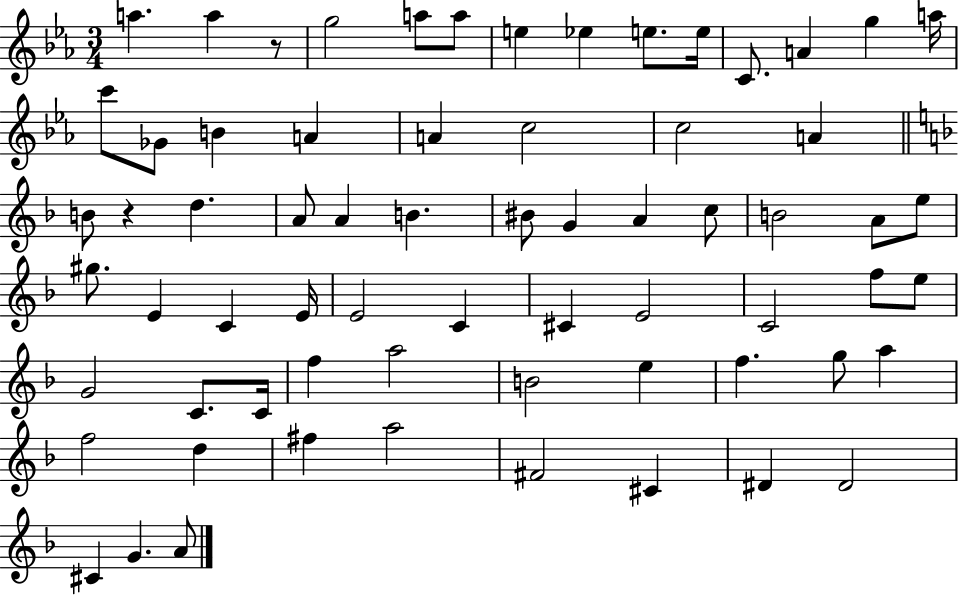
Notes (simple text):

A5/q. A5/q R/e G5/h A5/e A5/e E5/q Eb5/q E5/e. E5/s C4/e. A4/q G5/q A5/s C6/e Gb4/e B4/q A4/q A4/q C5/h C5/h A4/q B4/e R/q D5/q. A4/e A4/q B4/q. B#4/e G4/q A4/q C5/e B4/h A4/e E5/e G#5/e. E4/q C4/q E4/s E4/h C4/q C#4/q E4/h C4/h F5/e E5/e G4/h C4/e. C4/s F5/q A5/h B4/h E5/q F5/q. G5/e A5/q F5/h D5/q F#5/q A5/h F#4/h C#4/q D#4/q D#4/h C#4/q G4/q. A4/e